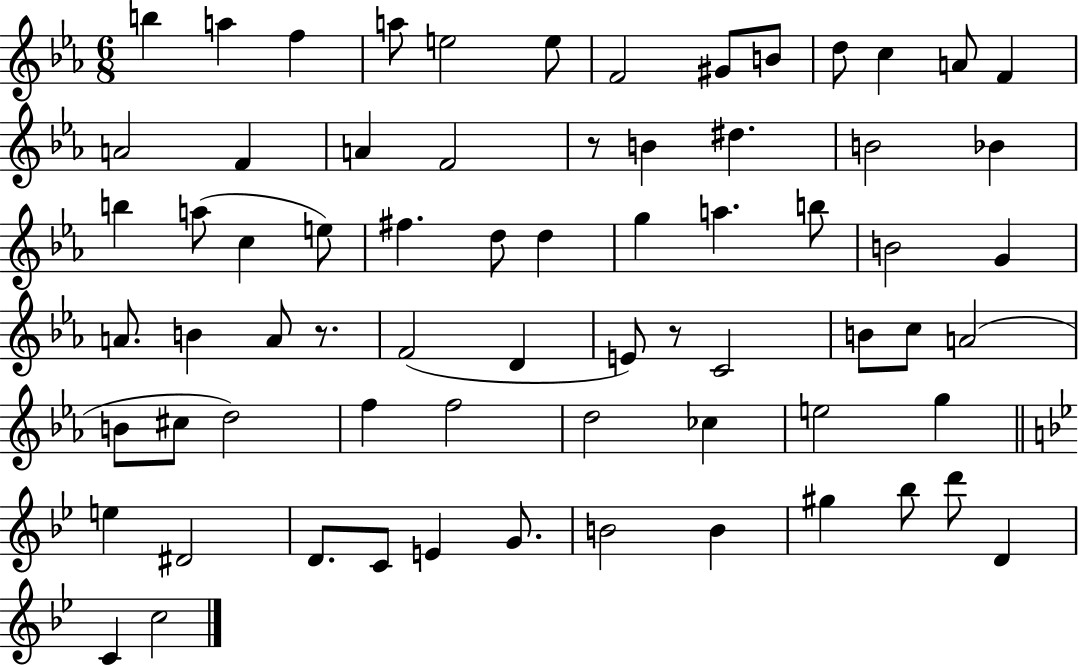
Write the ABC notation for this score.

X:1
T:
M:6/8
L:1/8
K:Eb
=b2 =a2 f2 | =a =e4 =e | F4 ^G =B | d c2 =A F2 |
=A4 F2 | =A2 F4 | z =B2 ^d3 | =B4 _B2 |
=b2 (=a c2 =e) | ^f3 d d2 | g2 =a3 =b | =B4 G2 |
=A3/2 =B2 =A z3/2 | (F4 D2 | =E) z C4 | =B c (=A4 |
=B ^c d4) | f2 f4 | d4 _c2 | =e4 g2 ||
K:Gm
=e2 ^D4 | D3/2 C =E2 G3/2 | =B4 =B2 | ^g2 b d' D2 |
C2 c4 |]